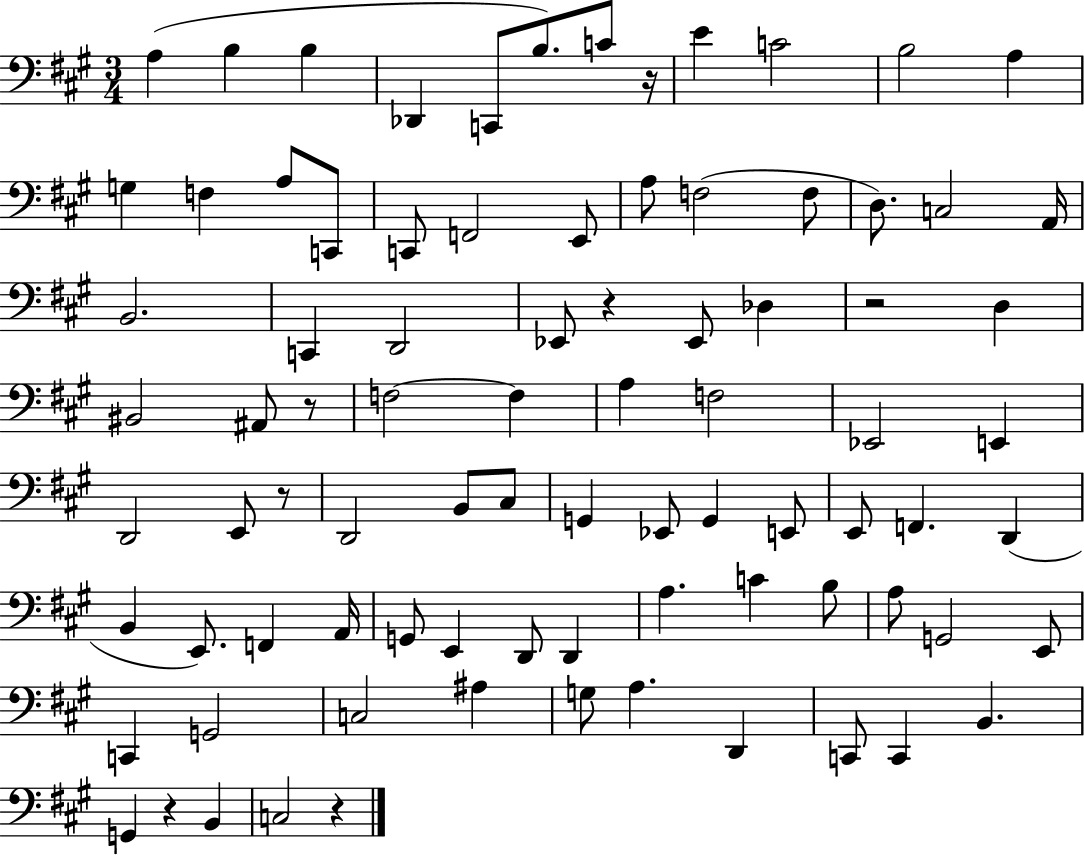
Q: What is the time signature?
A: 3/4